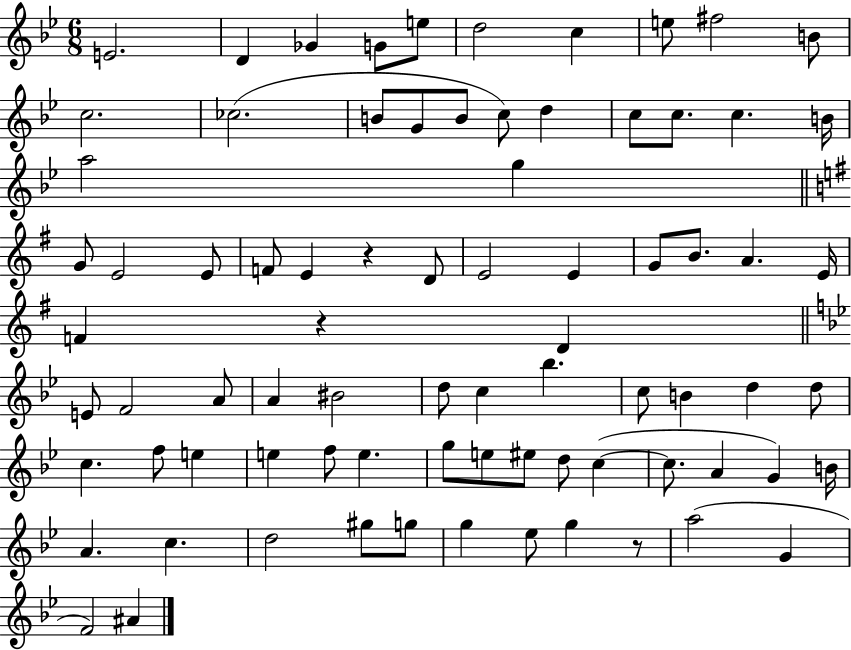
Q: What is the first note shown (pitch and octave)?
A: E4